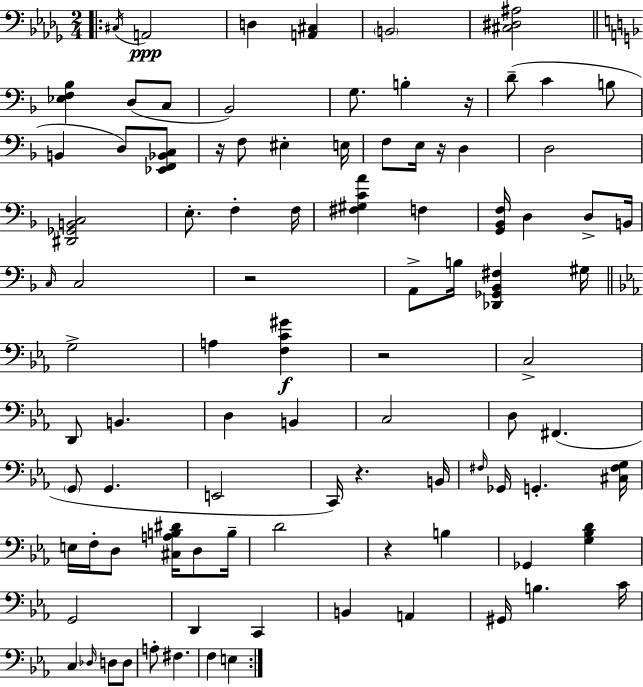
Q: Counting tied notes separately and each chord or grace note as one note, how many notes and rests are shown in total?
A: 94